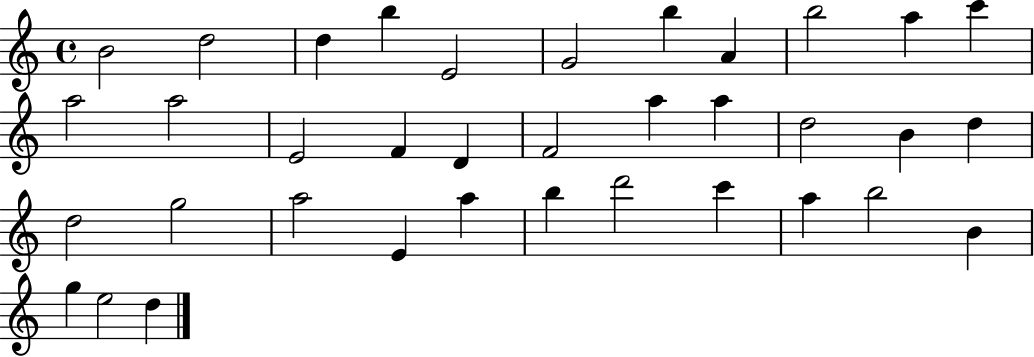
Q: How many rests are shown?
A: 0